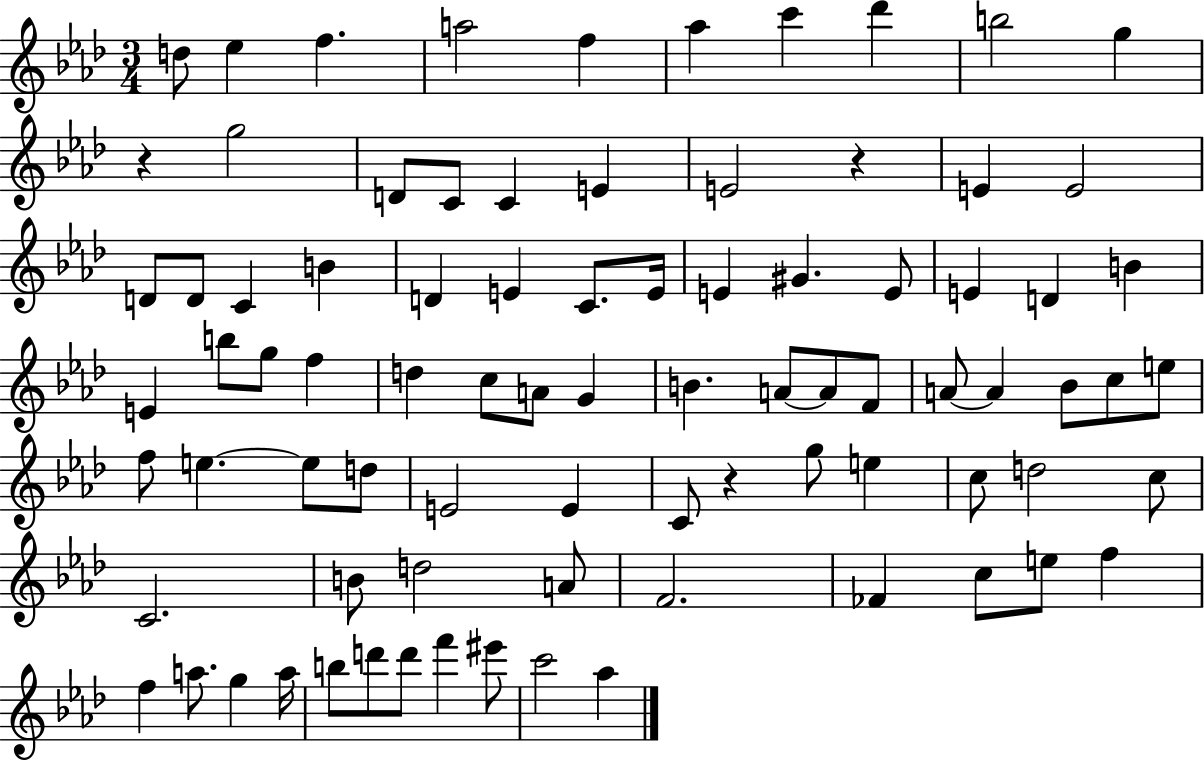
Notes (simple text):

D5/e Eb5/q F5/q. A5/h F5/q Ab5/q C6/q Db6/q B5/h G5/q R/q G5/h D4/e C4/e C4/q E4/q E4/h R/q E4/q E4/h D4/e D4/e C4/q B4/q D4/q E4/q C4/e. E4/s E4/q G#4/q. E4/e E4/q D4/q B4/q E4/q B5/e G5/e F5/q D5/q C5/e A4/e G4/q B4/q. A4/e A4/e F4/e A4/e A4/q Bb4/e C5/e E5/e F5/e E5/q. E5/e D5/e E4/h E4/q C4/e R/q G5/e E5/q C5/e D5/h C5/e C4/h. B4/e D5/h A4/e F4/h. Fb4/q C5/e E5/e F5/q F5/q A5/e. G5/q A5/s B5/e D6/e D6/e F6/q E#6/e C6/h Ab5/q